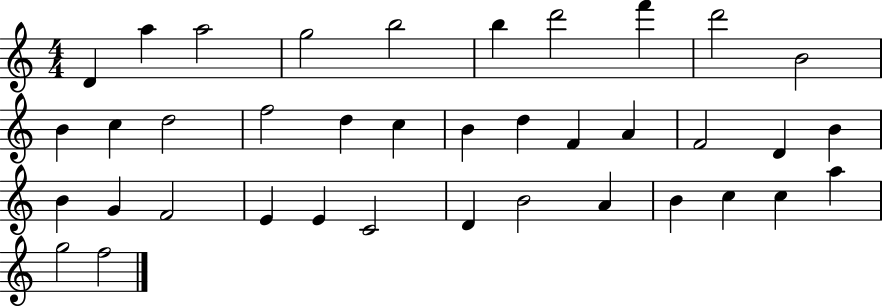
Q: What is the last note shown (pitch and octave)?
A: F5